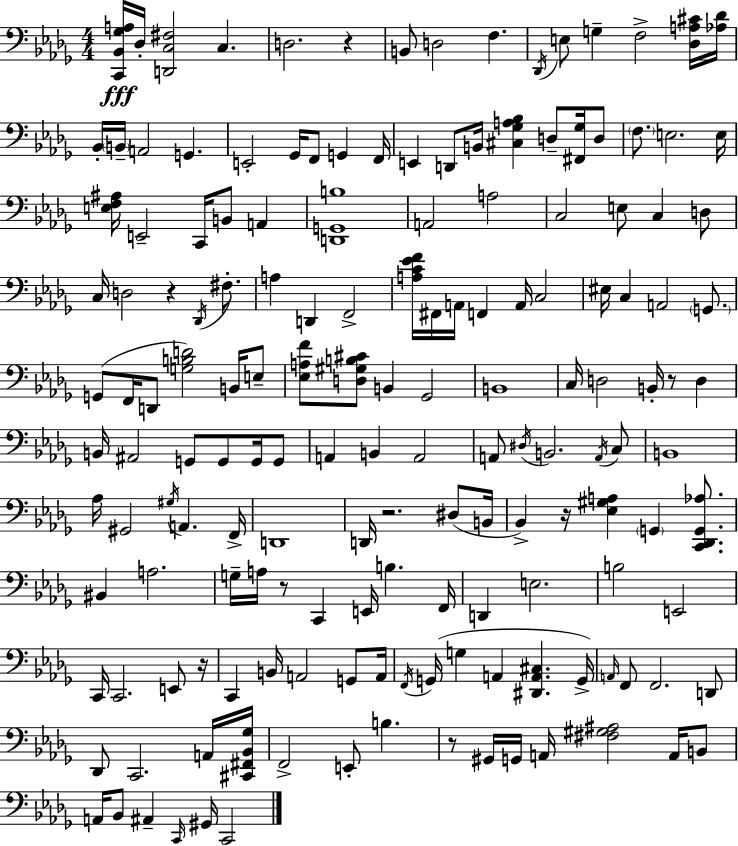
[C2,Bb2,Gb3,A3]/s Db3/s [D2,C3,F#3]/h C3/q. D3/h. R/q B2/e D3/h F3/q. {Db2/s} E3/e G3/q F3/h [Db3,A3,C#4]/s [Ab3,Db4]/s Bb2/s B2/s A2/h G2/q. E2/h Gb2/s F2/e G2/q F2/s E2/q D2/e B2/s [C#3,Gb3,A3,Bb3]/q D3/e [F#2,Gb3]/s D3/e F3/e. E3/h. E3/s [E3,F3,A#3]/s E2/h C2/s B2/e A2/q [D2,G2,B3]/w A2/h A3/h C3/h E3/e C3/q D3/e C3/s D3/h R/q {Db2/s} F#3/e. A3/q D2/q F2/h [A3,C4,Eb4,F4]/s F#2/s A2/s F2/q A2/s C3/h E#3/s C3/q A2/h G2/e. G2/e F2/s D2/e [G3,B3,D4]/h B2/s E3/e [Eb3,A3,F4]/e [D3,G#3,B3,C#4]/e B2/q Gb2/h B2/w C3/s D3/h B2/s R/e D3/q B2/s A#2/h G2/e G2/e G2/s G2/e A2/q B2/q A2/h A2/e {D#3/s} B2/h. {A2/s} C3/e B2/w Ab3/s G#2/h {G#3/s} A2/q. F2/s D2/w D2/s R/h. D#3/e B2/s Bb2/q R/s [Eb3,G#3,A3]/q G2/q [C2,Db2,G2,Ab3]/e. B#2/q A3/h. G3/s A3/s R/e C2/q E2/s B3/q. F2/s D2/q E3/h. B3/h E2/h C2/s C2/h. E2/e R/s C2/q B2/s A2/h G2/e A2/s {F2/s} G2/s G3/q A2/q [D#2,A2,C#3]/q. G2/s {A2/s} F2/e F2/h. D2/e Db2/e C2/h. A2/s [C#2,F#2,Bb2,Gb3]/s F2/h E2/e B3/q. R/e G#2/s G2/s A2/s [F#3,G#3,A#3]/h A2/s B2/e A2/s Bb2/e A#2/q {C2/s} G#2/s C2/h